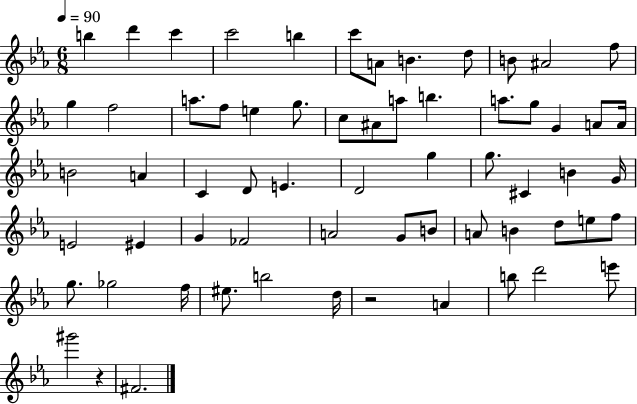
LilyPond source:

{
  \clef treble
  \numericTimeSignature
  \time 6/8
  \key ees \major
  \tempo 4 = 90
  b''4 d'''4 c'''4 | c'''2 b''4 | c'''8 a'8 b'4. d''8 | b'8 ais'2 f''8 | \break g''4 f''2 | a''8. f''8 e''4 g''8. | c''8 ais'8 a''8 b''4. | a''8. g''8 g'4 a'8 a'16 | \break b'2 a'4 | c'4 d'8 e'4. | d'2 g''4 | g''8. cis'4 b'4 g'16 | \break e'2 eis'4 | g'4 fes'2 | a'2 g'8 b'8 | a'8 b'4 d''8 e''8 f''8 | \break g''8. ges''2 f''16 | eis''8. b''2 d''16 | r2 a'4 | b''8 d'''2 e'''8 | \break gis'''2 r4 | fis'2. | \bar "|."
}